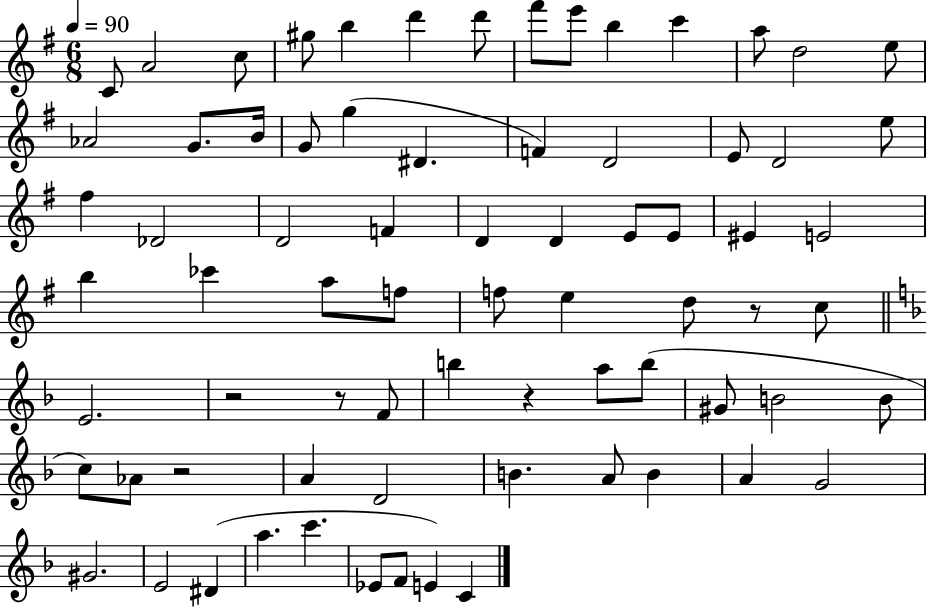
X:1
T:
M:6/8
L:1/8
Q:1/4=90
K:G
C A4 c | ^g b2 d'2 d' | f' e' b2 c'2 | a d4 e |
_A4 G3/2 B/2 | G (g2 ^D3 | =F2) D4 | E D4 e |
f2 _D4 | D4 =F2 | D2 D2 E E | ^E2 =E4 |
b2 _c'2 a =f | =f e2 d z c ||
K:F
E6 | z4 z F | =b2 z2 a (=b | ^G =B4 =B |
c) _A z4 | A2 D4 | =B3 A =B2 | A2 G4 |
^G6 | E4 (^D2 | a3 c'3 | _E F =E2) C2 |]